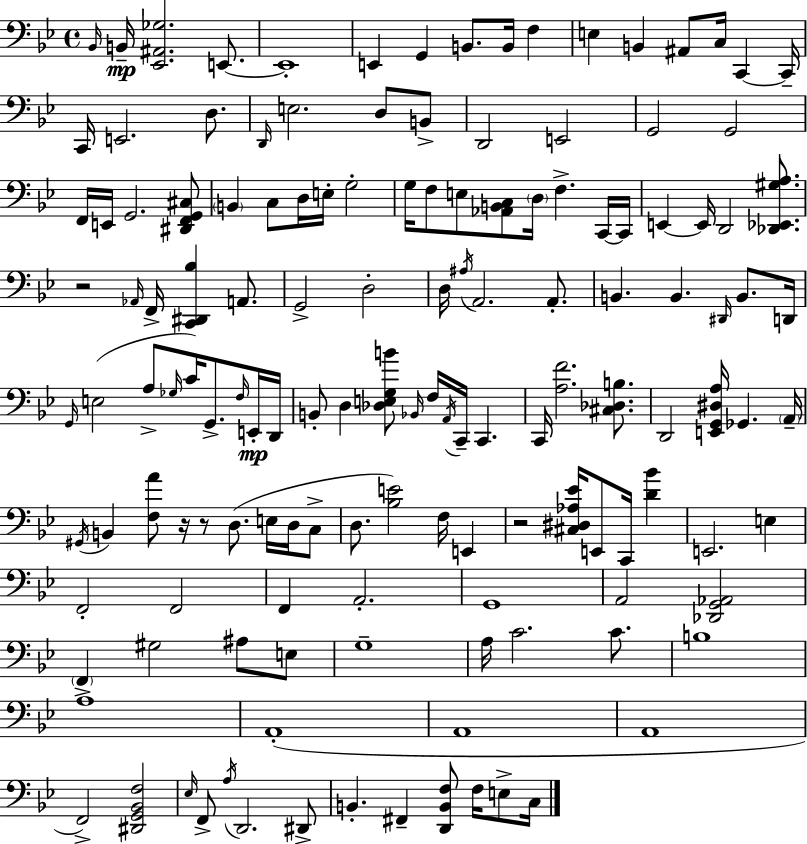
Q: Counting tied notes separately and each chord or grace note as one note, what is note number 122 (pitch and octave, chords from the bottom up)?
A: A2